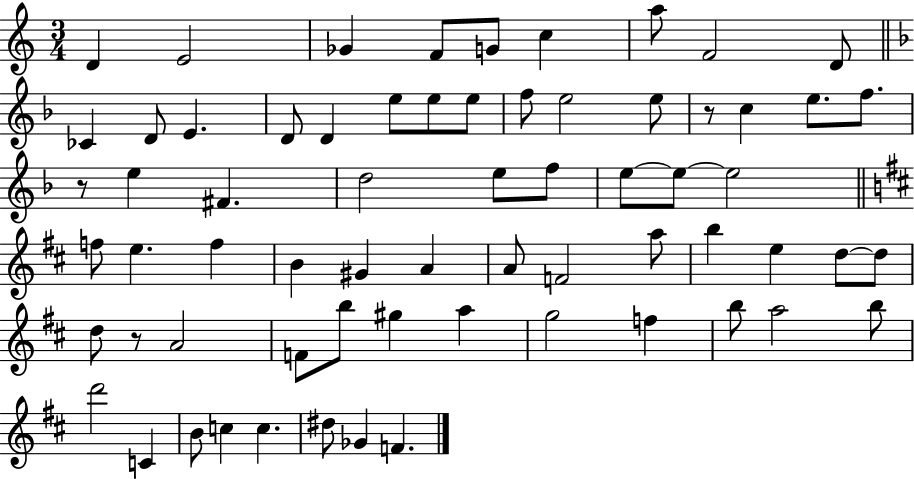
D4/q E4/h Gb4/q F4/e G4/e C5/q A5/e F4/h D4/e Cb4/q D4/e E4/q. D4/e D4/q E5/e E5/e E5/e F5/e E5/h E5/e R/e C5/q E5/e. F5/e. R/e E5/q F#4/q. D5/h E5/e F5/e E5/e E5/e E5/h F5/e E5/q. F5/q B4/q G#4/q A4/q A4/e F4/h A5/e B5/q E5/q D5/e D5/e D5/e R/e A4/h F4/e B5/e G#5/q A5/q G5/h F5/q B5/e A5/h B5/e D6/h C4/q B4/e C5/q C5/q. D#5/e Gb4/q F4/q.